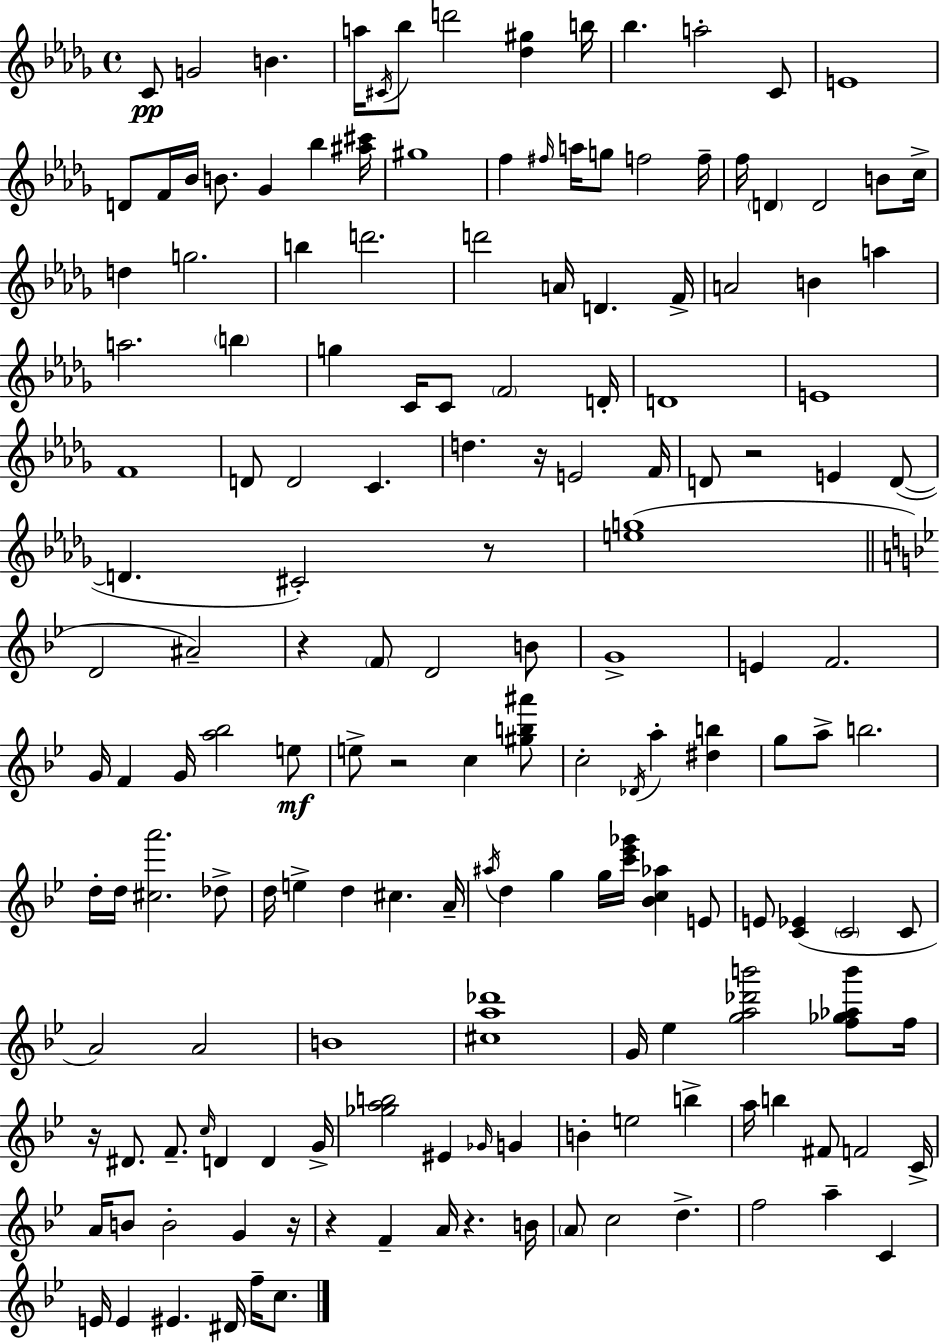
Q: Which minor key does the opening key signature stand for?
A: Bb minor